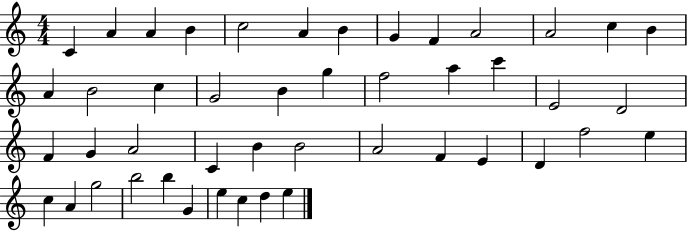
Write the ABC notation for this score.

X:1
T:
M:4/4
L:1/8
K:C
C2 A2 A2 B2 | c4 A2 B2 | G2 F2 A4 | A4 c2 B2 |
A2 B4 c2 | G4 B2 g2 | f4 a2 c'2 | E4 D4 |
F2 G2 A4 | C2 B2 B4 | A4 F2 E2 | D2 f4 e2 |
c2 A2 g4 | b4 b2 G2 | e2 c2 d2 e2 |]